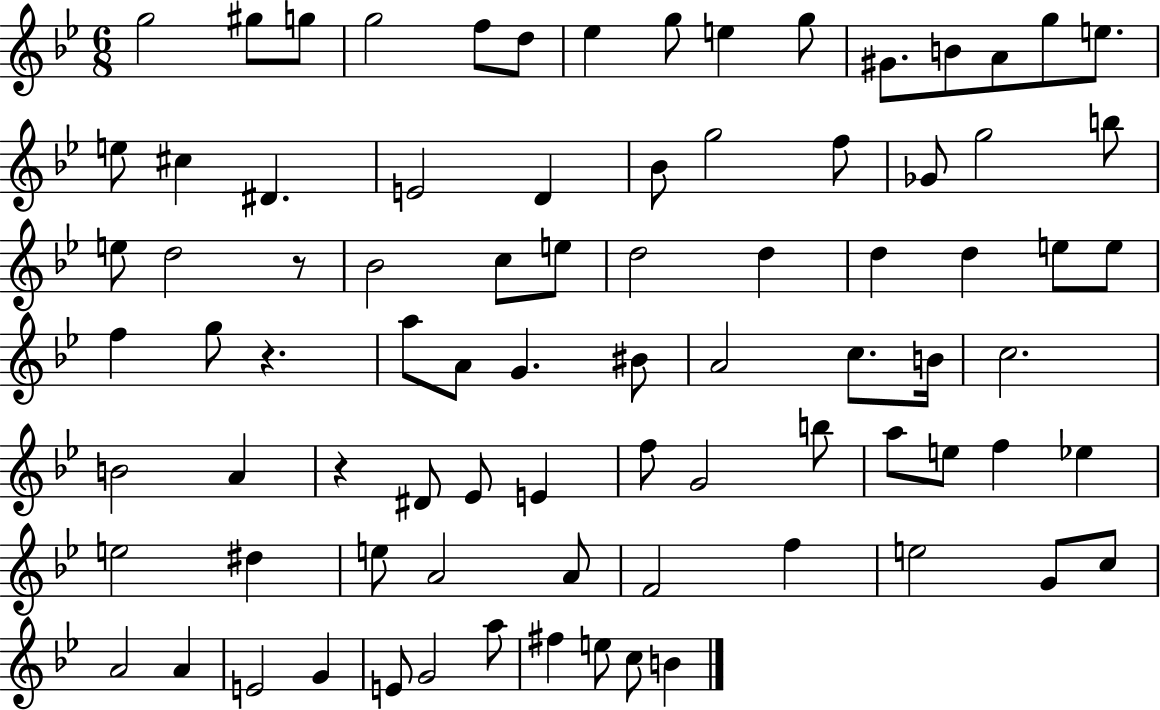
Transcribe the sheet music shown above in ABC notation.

X:1
T:
M:6/8
L:1/8
K:Bb
g4 ^g =g | g4 f d | e2 g =e2 g | ^G3/2 =B A =g =e3/2 |
=e ^c2 ^D3 | =E4 D2 | B g4 f | _G =g4 =b |
=e d4 z | B4 c =e | d4 d2 | d2 d2 =e =e |
f2 g z3 | a A G3 ^B | A4 c3/2 =B/2 | c6 |
=B4 A2 | z2 ^D E =E2 | f G4 =b | a =e f2 _e2 |
=e4 ^d2 | =e A4 A | F4 f2 | =e4 G c |
A4 A2 | =E4 G2 | =E G4 a | ^f2 =e c =B2 |]